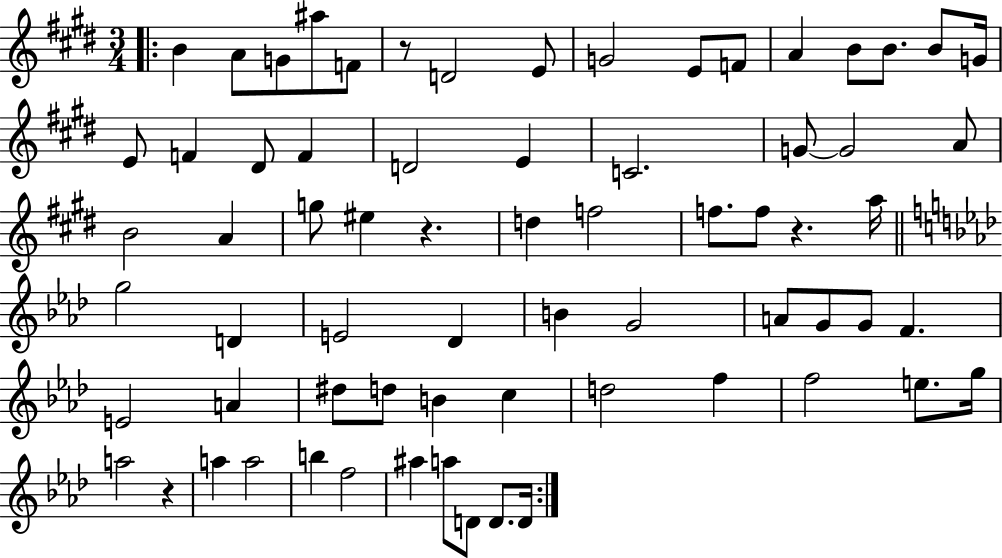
B4/q A4/e G4/e A#5/e F4/e R/e D4/h E4/e G4/h E4/e F4/e A4/q B4/e B4/e. B4/e G4/s E4/e F4/q D#4/e F4/q D4/h E4/q C4/h. G4/e G4/h A4/e B4/h A4/q G5/e E#5/q R/q. D5/q F5/h F5/e. F5/e R/q. A5/s G5/h D4/q E4/h Db4/q B4/q G4/h A4/e G4/e G4/e F4/q. E4/h A4/q D#5/e D5/e B4/q C5/q D5/h F5/q F5/h E5/e. G5/s A5/h R/q A5/q A5/h B5/q F5/h A#5/q A5/e D4/e D4/e. D4/s